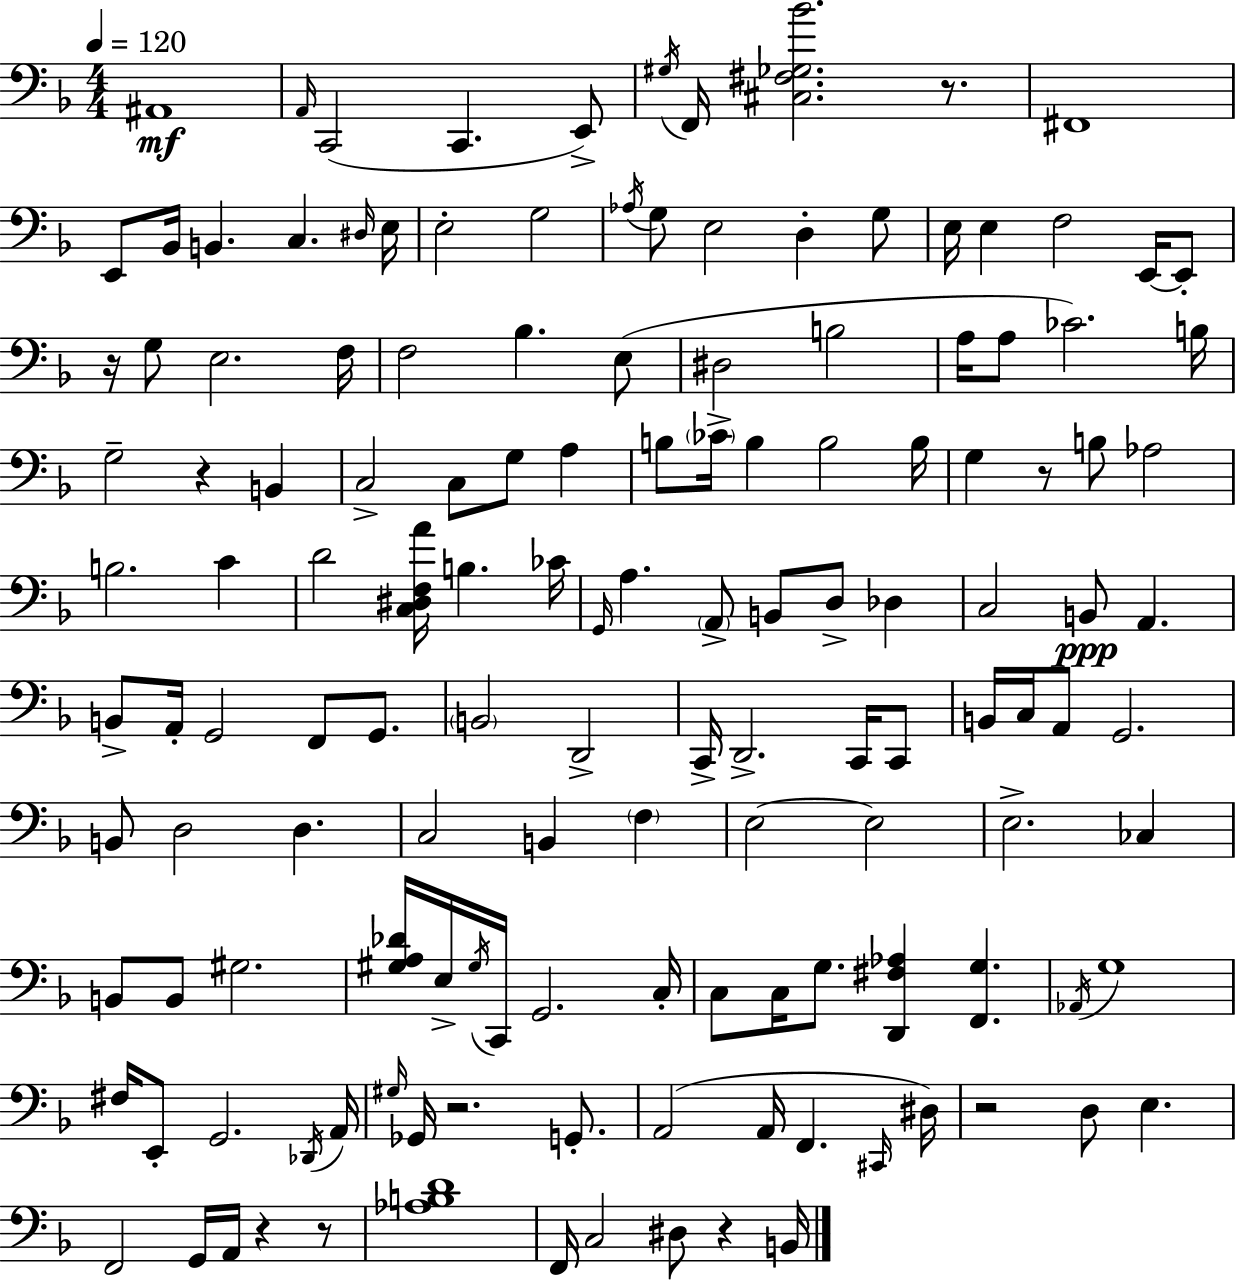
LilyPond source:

{
  \clef bass
  \numericTimeSignature
  \time 4/4
  \key f \major
  \tempo 4 = 120
  ais,1\mf | \grace { a,16 } c,2( c,4. e,8->) | \acciaccatura { gis16 } f,16 <cis fis ges bes'>2. r8. | fis,1 | \break e,8 bes,16 b,4. c4. \grace { dis16 } e16 | e2-. g2 | \acciaccatura { aes16 } g8 e2 d4-. g8 | e16 e4 f2 e,16~ e,8-. | \break r16 g8 e2. f16 | f2 bes4. e8( | dis2 b2 | a16 a8 ces'2.) b16 | \break g2-- r4 b,4 | c2-> c8 g8 a4 | b8 \parenthesize ces'16-> b4 b2 b16 | g4 r8 b8 aes2 | \break b2. c'4 | d'2 <c dis f a'>16 b4. ces'16 | \grace { g,16 } a4. \parenthesize a,8-> b,8 d8-> des4 | c2 b,8\ppp a,4. | \break b,8-> a,16-. g,2 f,8 g,8. | \parenthesize b,2 d,2-> | c,16-> d,2.-> c,16 c,8 | b,16 c16 a,8 g,2. | \break b,8 d2 d4. | c2 b,4 \parenthesize f4 | e2~ e2 | e2.-> ces4 | \break b,8 b,8 gis2. | <gis a des'>16 e16-> \acciaccatura { gis16 } c,16 g,2. c16-. | c8 c16 g8. <d, fis aes>4 <f, g>4. | \acciaccatura { aes,16 } g1 | \break fis16 e,8-. g,2. \acciaccatura { des,16 } a,16 | \grace { gis16 } ges,16 r2. g,8.-. | a,2( a,16 f,4. \grace { cis,16 } dis16) | r2 d8 e4. | \break f,2 g,16 a,16 r4 r8 | <aes b d'>1 | f,16 c2 dis8 r4 b,16 | \bar "|."
}